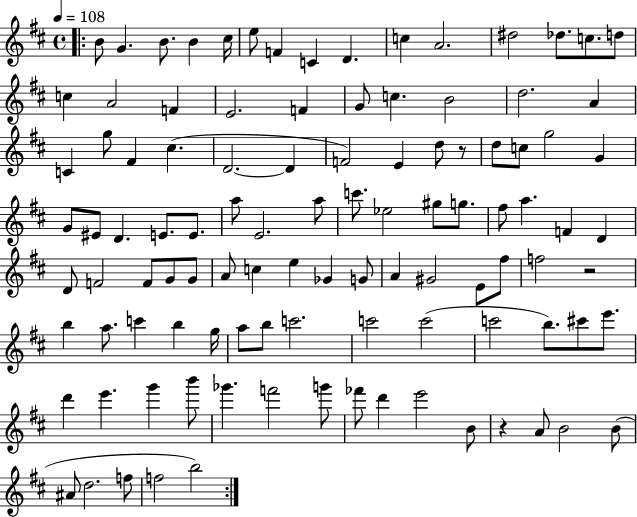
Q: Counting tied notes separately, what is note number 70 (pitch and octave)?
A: B5